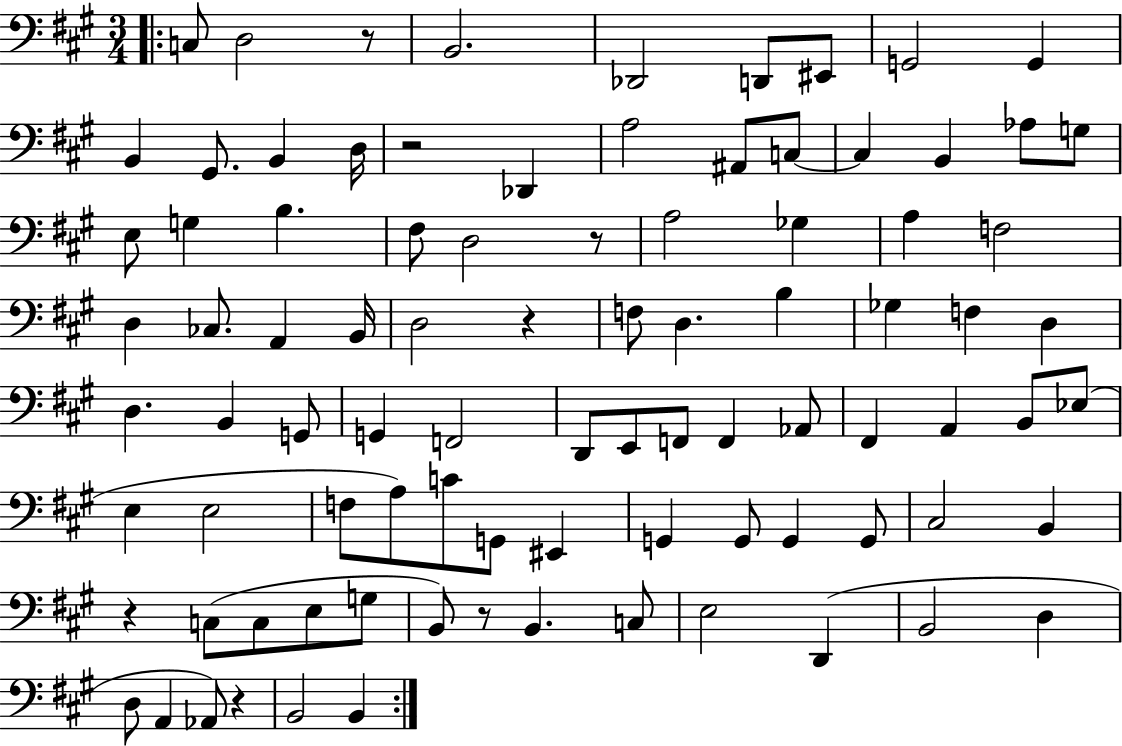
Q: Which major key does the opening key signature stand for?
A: A major